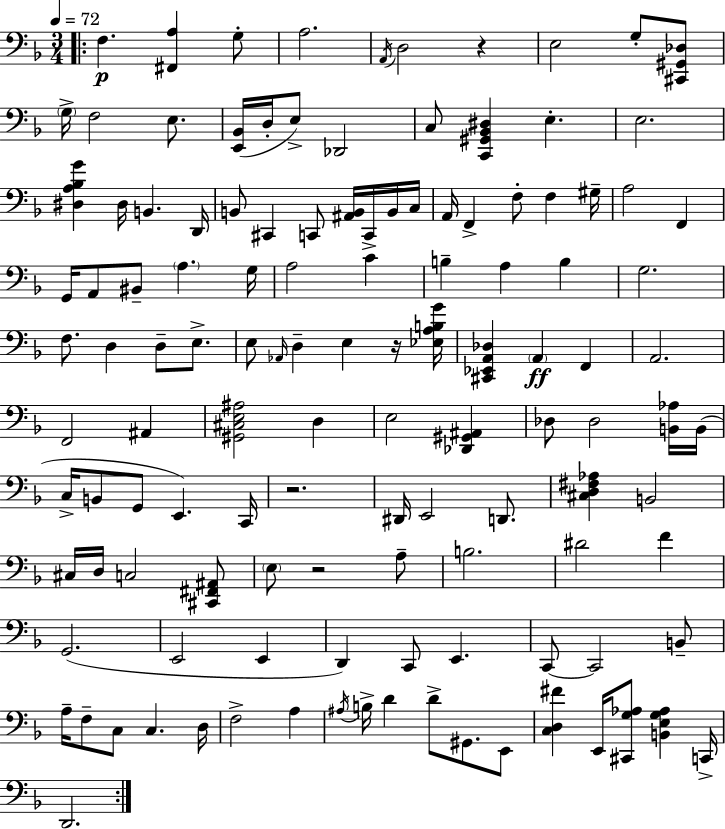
{
  \clef bass
  \numericTimeSignature
  \time 3/4
  \key f \major
  \tempo 4 = 72
  \repeat volta 2 { \bar ".|:" f4.\p <fis, a>4 g8-. | a2. | \acciaccatura { a,16 } d2 r4 | e2 g8-. <cis, gis, des>8 | \break \parenthesize g16-> f2 e8. | <e, bes,>16( d16-. e8->) des,2 | c8 <c, gis, bes, dis>4 e4.-. | e2. | \break <dis a bes g'>4 dis16 b,4. d,16 | b,8 cis,4 c,8 <ais, b,>16 c,16-> b,16 c16 | a,16 f,4-> f8-. f4 gis16-- | a2 f,4 | \break g,16 a,8 bis,8-- \parenthesize a4. g16 | a2 c'4 | b4-- a4 b4 | g2. | \break f8. d4 d8-- e8.-> | e8 \grace { aes,16 } d4-- e4 r16 <ees a b g'>16 | <cis, ees, a, des>4 \parenthesize a,4\ff f,4 | a,2. | \break f,2 ais,4 | <gis, cis e ais>2 d4 | e2 <des, gis, ais,>4 | des8 des2 <b, aes>16 b,16( | \break c16-> b,8 g,8 e,4.) c,16 | r2. | dis,16 e,2 d,8. | <cis d fis aes>4 b,2 | \break cis16 d16 c2 <cis, fis, ais,>8 | \parenthesize e8 r2 a8-- | b2. | dis'2 f'4 | \break g,2.( | e,2 e,4 | d,4) c,8 e,4. | c,8~ c,2 b,8-- | \break a16-- f8-- c8 c4. d16 | f2-> a4 | \acciaccatura { ais16 } b16-> d'4 d'8-> gis,8. e,8 | <c d fis'>4 e,16 <cis, g aes>8 <b, e g aes>4 c,16-> | \break d,2. | }
}